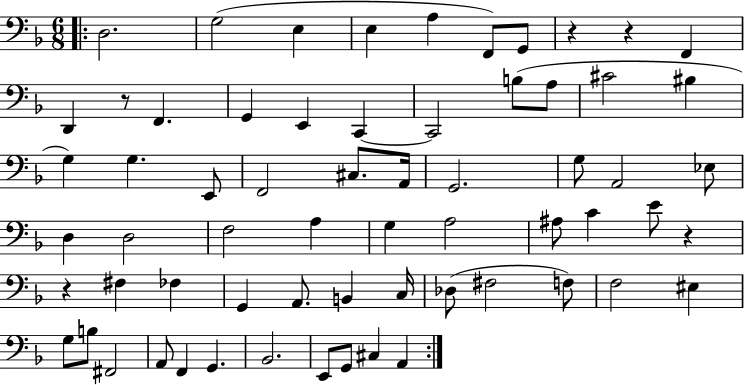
{
  \clef bass
  \numericTimeSignature
  \time 6/8
  \key f \major
  \repeat volta 2 { \bar ".|:" d2. | g2( e4 | e4 a4 f,8) g,8 | r4 r4 f,4 | \break d,4 r8 f,4. | g,4 e,4 c,4~ | c,2 b8( a8 | cis'2 bis4 | \break g4) g4. e,8 | f,2 cis8. a,16 | g,2. | g8 a,2 ees8 | \break d4 d2 | f2 a4 | g4 a2 | ais8 c'4 e'8 r4 | \break r4 fis4 fes4 | g,4 a,8. b,4 c16 | des8( fis2 f8) | f2 eis4 | \break g8 b8 fis,2 | a,8 f,4 g,4. | bes,2. | e,8 g,8 cis4 a,4 | \break }
}